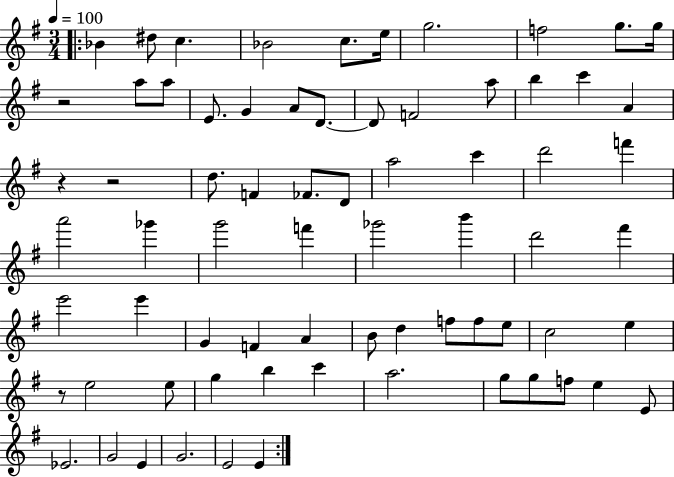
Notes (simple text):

Bb4/q D#5/e C5/q. Bb4/h C5/e. E5/s G5/h. F5/h G5/e. G5/s R/h A5/e A5/e E4/e. G4/q A4/e D4/e. D4/e F4/h A5/e B5/q C6/q A4/q R/q R/h D5/e. F4/q Fb4/e. D4/e A5/h C6/q D6/h F6/q A6/h Gb6/q G6/h F6/q Gb6/h B6/q D6/h F#6/q E6/h E6/q G4/q F4/q A4/q B4/e D5/q F5/e F5/e E5/e C5/h E5/q R/e E5/h E5/e G5/q B5/q C6/q A5/h. G5/e G5/e F5/e E5/q E4/e Eb4/h. G4/h E4/q G4/h. E4/h E4/q